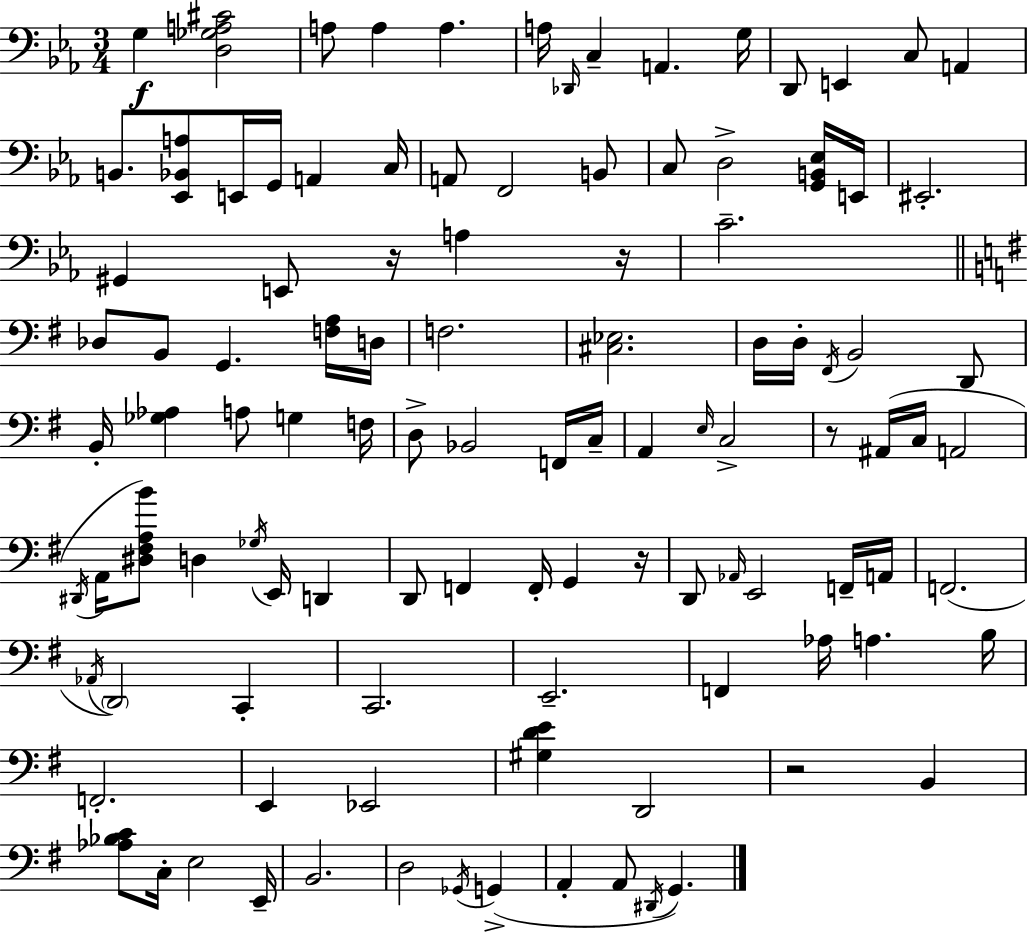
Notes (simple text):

G3/q [D3,Gb3,A3,C#4]/h A3/e A3/q A3/q. A3/s {Db2/s} C3/q A2/q. G3/s D2/e E2/q C3/e A2/q B2/e. [Eb2,Bb2,A3]/e E2/s G2/s A2/q C3/s A2/e F2/h B2/e C3/e D3/h [G2,B2,Eb3]/s E2/s E#2/h. G#2/q E2/e R/s A3/q R/s C4/h. Db3/e B2/e G2/q. [F3,A3]/s D3/s F3/h. [C#3,Eb3]/h. D3/s D3/s {F#2/s} B2/h D2/e B2/s [Gb3,Ab3]/q A3/e G3/q F3/s D3/e Bb2/h F2/s C3/s A2/q {E3/s} C3/h R/e A#2/s C3/s A2/h {D#2/s} A2/s [D#3,F#3,A3,B4]/e D3/q {Gb3/s} E2/s D2/q D2/e F2/q F2/s G2/q R/s D2/e {Ab2/s} E2/h F2/s A2/s F2/h. {Ab2/s} D2/h C2/q C2/h. E2/h. F2/q Ab3/s A3/q. B3/s F2/h. E2/q Eb2/h [G#3,D4,E4]/q D2/h R/h B2/q [Ab3,Bb3,C4]/e C3/s E3/h E2/s B2/h. D3/h {Gb2/s} G2/q A2/q A2/e {D#2/s} G2/q.